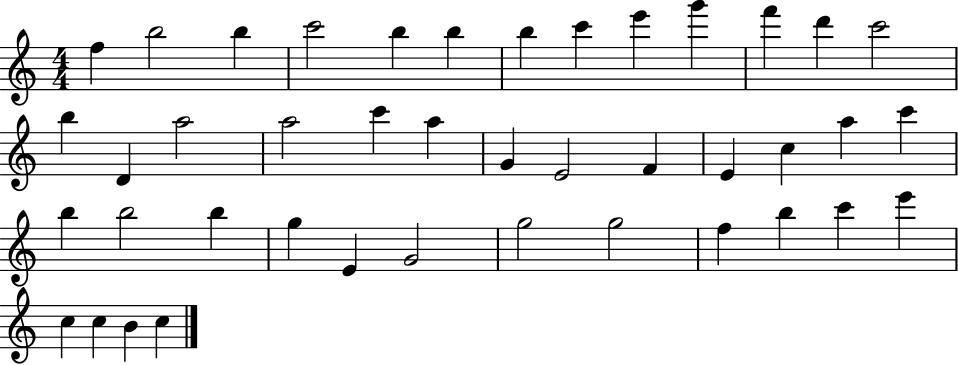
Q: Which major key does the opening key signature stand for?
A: C major